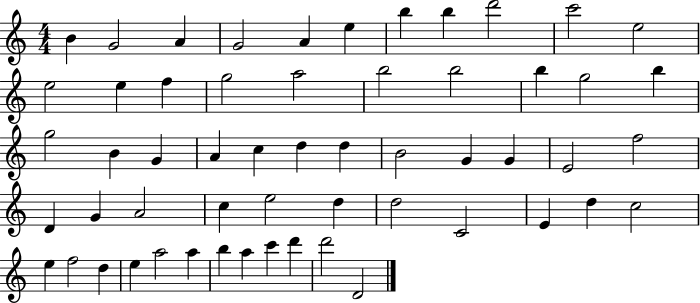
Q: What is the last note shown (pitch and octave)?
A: D4